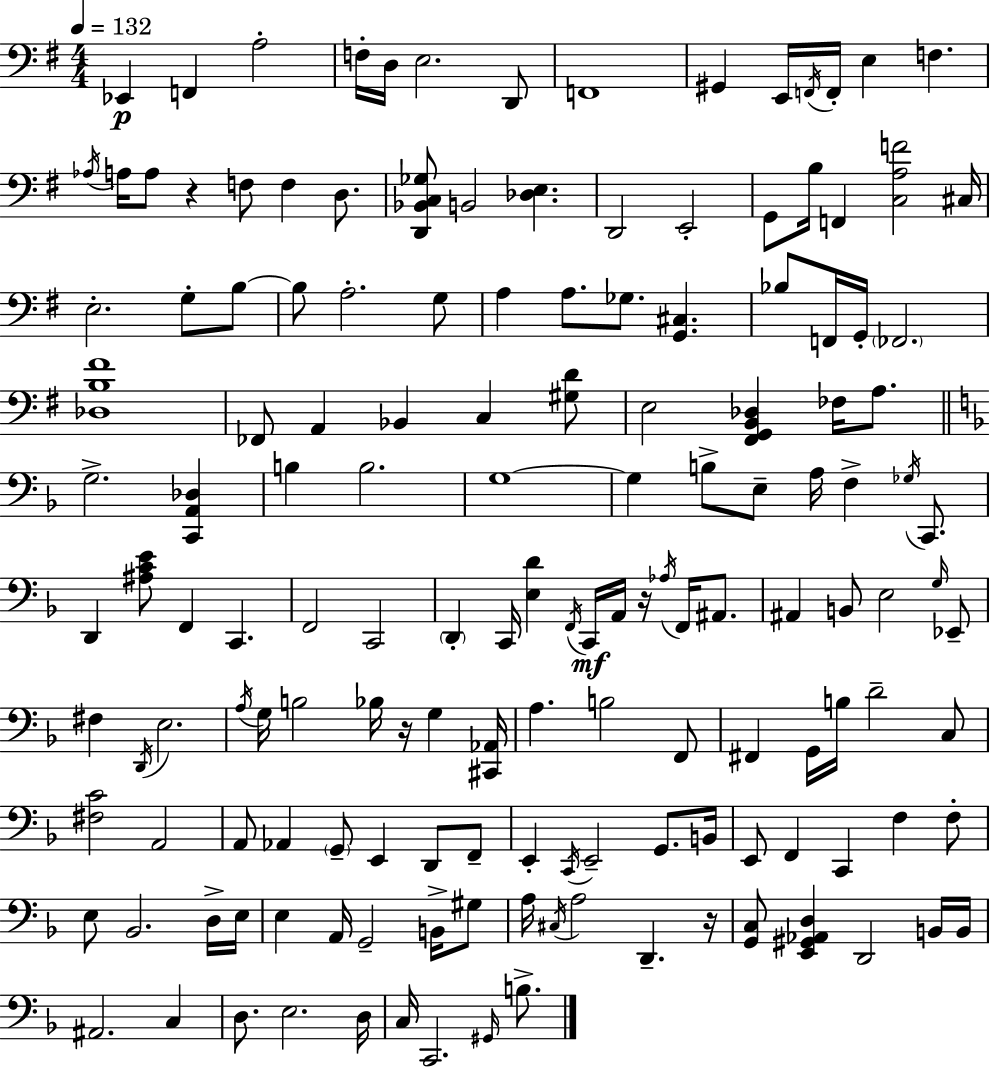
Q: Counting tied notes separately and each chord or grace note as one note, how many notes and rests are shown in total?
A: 152